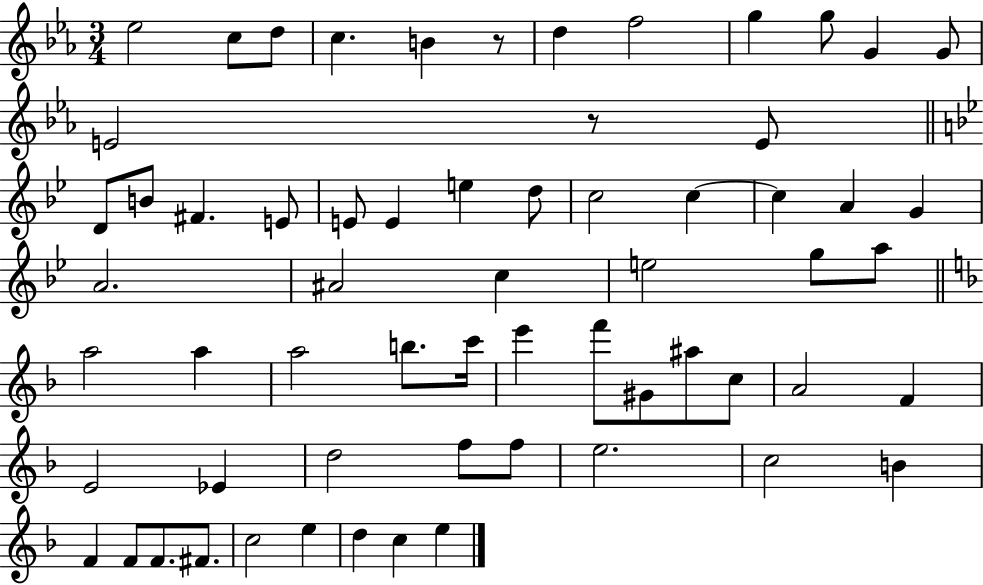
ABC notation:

X:1
T:
M:3/4
L:1/8
K:Eb
e4 c d | c3 =B2 z | d2 f4 | g2 g G2 G |
=E4 z =E ||
K:Bb
D =B ^F3 =E | =E =E2 =e2 d | c4 c2- | c2 A2 G2 |
A6 | ^A4 c2 | =e4 g a ||
K:F
a4 a2 | a4 =b3/2 c'/2 | e'2 f' ^G ^a c | A4 F2 |
E4 _E2 | d4 f f | e6 | c4 =B2 |
F2 F F3/2 ^F3/2 | c4 e2 | d2 c2 e2 |]